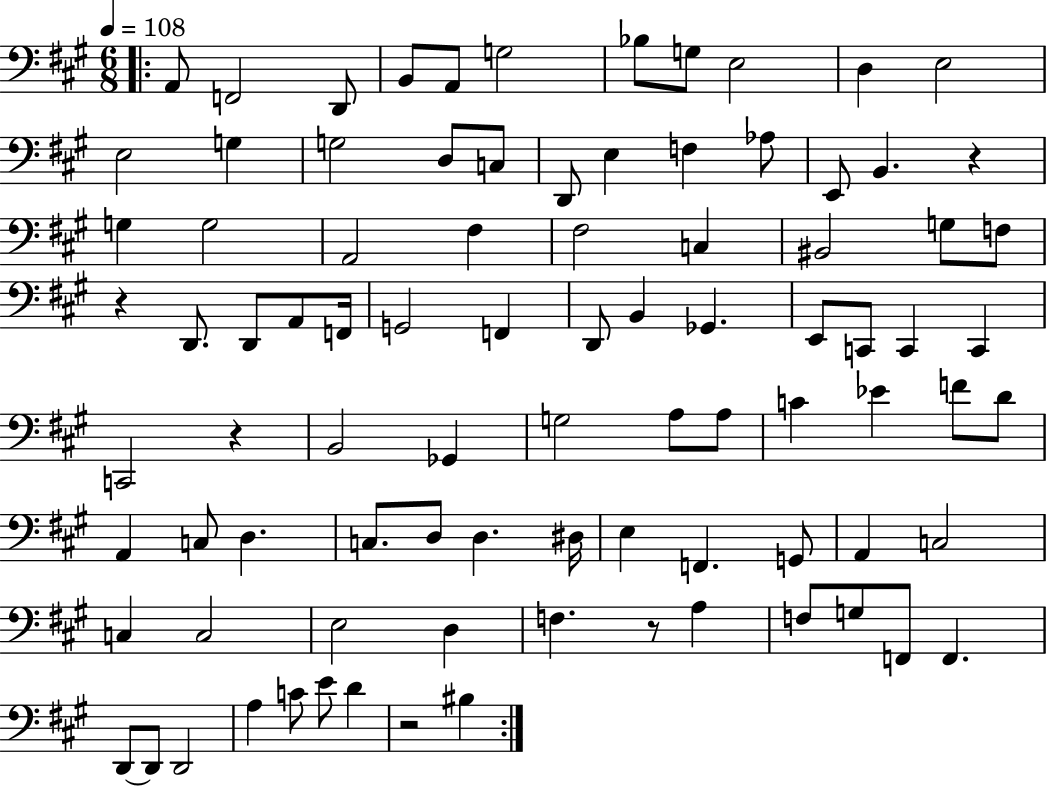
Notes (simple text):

A2/e F2/h D2/e B2/e A2/e G3/h Bb3/e G3/e E3/h D3/q E3/h E3/h G3/q G3/h D3/e C3/e D2/e E3/q F3/q Ab3/e E2/e B2/q. R/q G3/q G3/h A2/h F#3/q F#3/h C3/q B#2/h G3/e F3/e R/q D2/e. D2/e A2/e F2/s G2/h F2/q D2/e B2/q Gb2/q. E2/e C2/e C2/q C2/q C2/h R/q B2/h Gb2/q G3/h A3/e A3/e C4/q Eb4/q F4/e D4/e A2/q C3/e D3/q. C3/e. D3/e D3/q. D#3/s E3/q F2/q. G2/e A2/q C3/h C3/q C3/h E3/h D3/q F3/q. R/e A3/q F3/e G3/e F2/e F2/q. D2/e D2/e D2/h A3/q C4/e E4/e D4/q R/h B#3/q